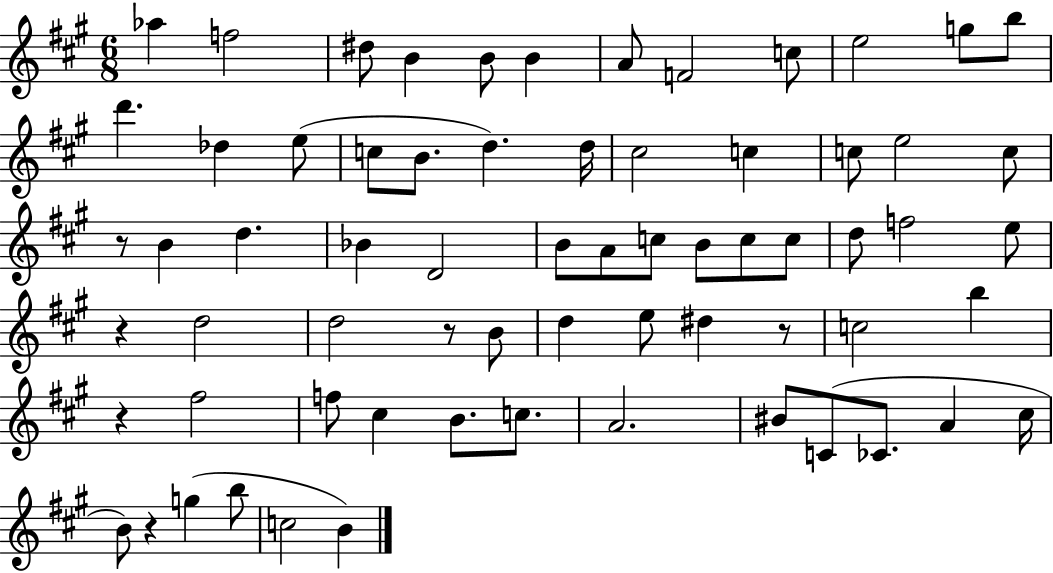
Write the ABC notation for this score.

X:1
T:
M:6/8
L:1/8
K:A
_a2 =f4 | ^d B2 B B2 | A =F4 =c | e4 =g b |
d'3 _d2 (e | =c B3/2 d3) d/2 | c4 =c2 | =c e4 =c |
z B2 d3 | _B2 D4 | B A =c B =c =c | d =f4 e |
z2 d4 | d4 z B | d2 e ^d2 z | =c4 b2 |
z2 f4 | =f c2 B3/2 =c3/2 | A6 | ^B (=C _C3/2 A2 ^c/2 |
B) z2 (=g2 b | =c4 B2) |]